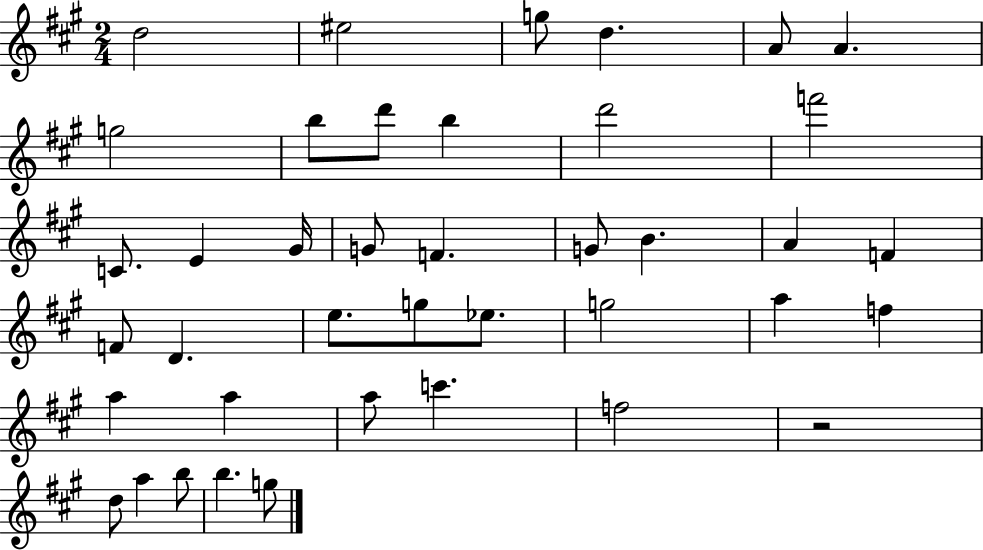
D5/h E#5/h G5/e D5/q. A4/e A4/q. G5/h B5/e D6/e B5/q D6/h F6/h C4/e. E4/q G#4/s G4/e F4/q. G4/e B4/q. A4/q F4/q F4/e D4/q. E5/e. G5/e Eb5/e. G5/h A5/q F5/q A5/q A5/q A5/e C6/q. F5/h R/h D5/e A5/q B5/e B5/q. G5/e